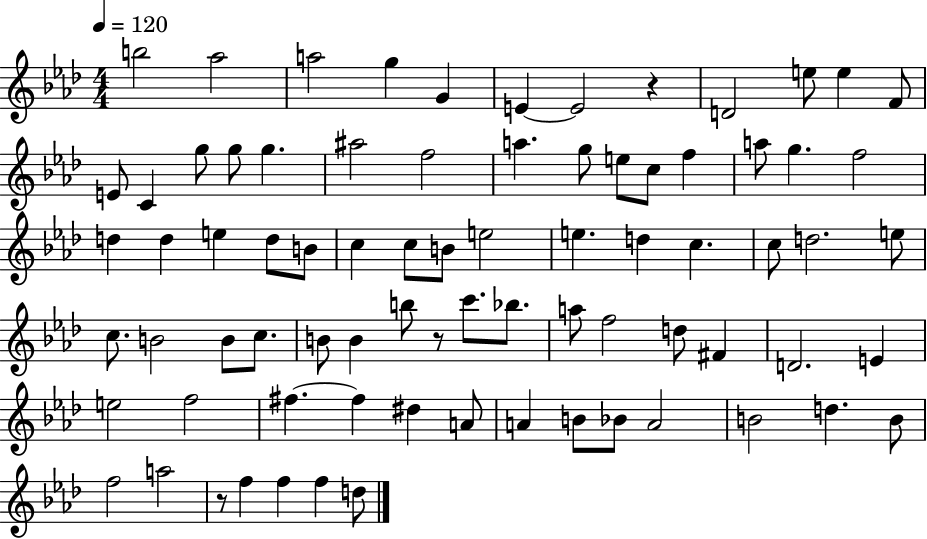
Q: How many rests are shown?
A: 3